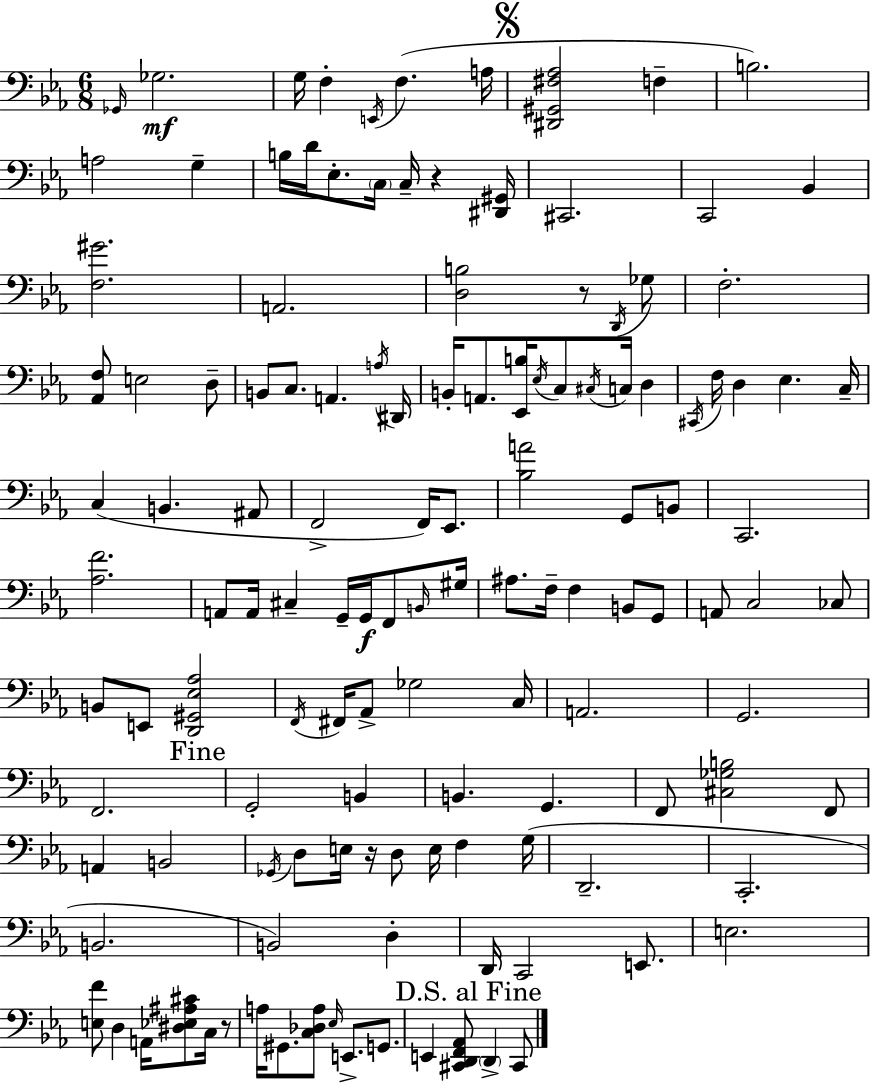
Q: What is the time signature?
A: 6/8